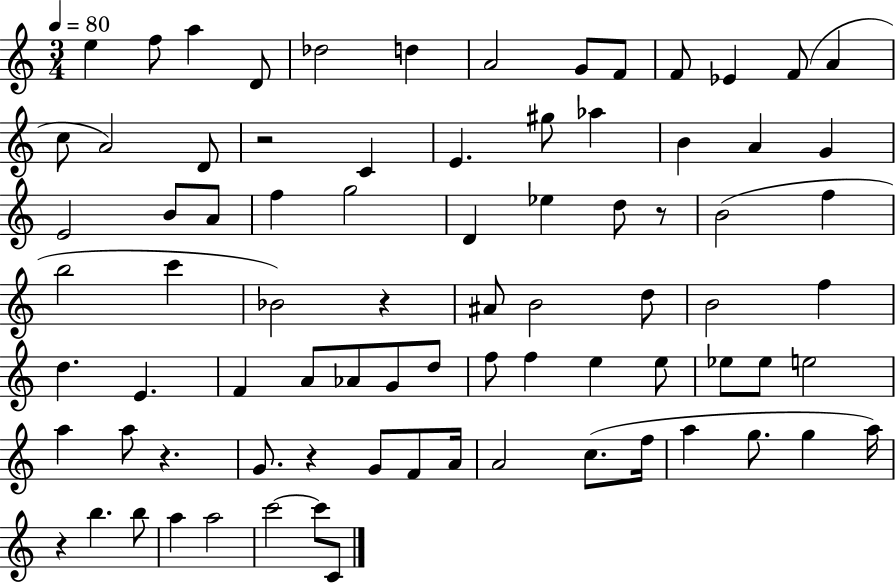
X:1
T:
M:3/4
L:1/8
Q:1/4=80
K:C
e2 f a2 D | _d4 =d2 | A4 G F | F _E2 (F A2 |
c A4) D | z4 C2 | E3 ^g _a2 | B2 A2 G2 |
E4 B A | f2 g4 | D2 _e2 d z | (B4 f2 |
b4 c'2 | _B4) z2 | ^A B4 d | B4 f2 |
d3 E3 | F2 A _A G d | f f2 e2 e | _e _e =e4 |
a2 a z3 | G3/2 z2 G F A/2 | A4 (c3/2 f/2 | a2 g3/2 g2 a/2) |
z2 b3 b | a2 a4 | c'4- c' C |]